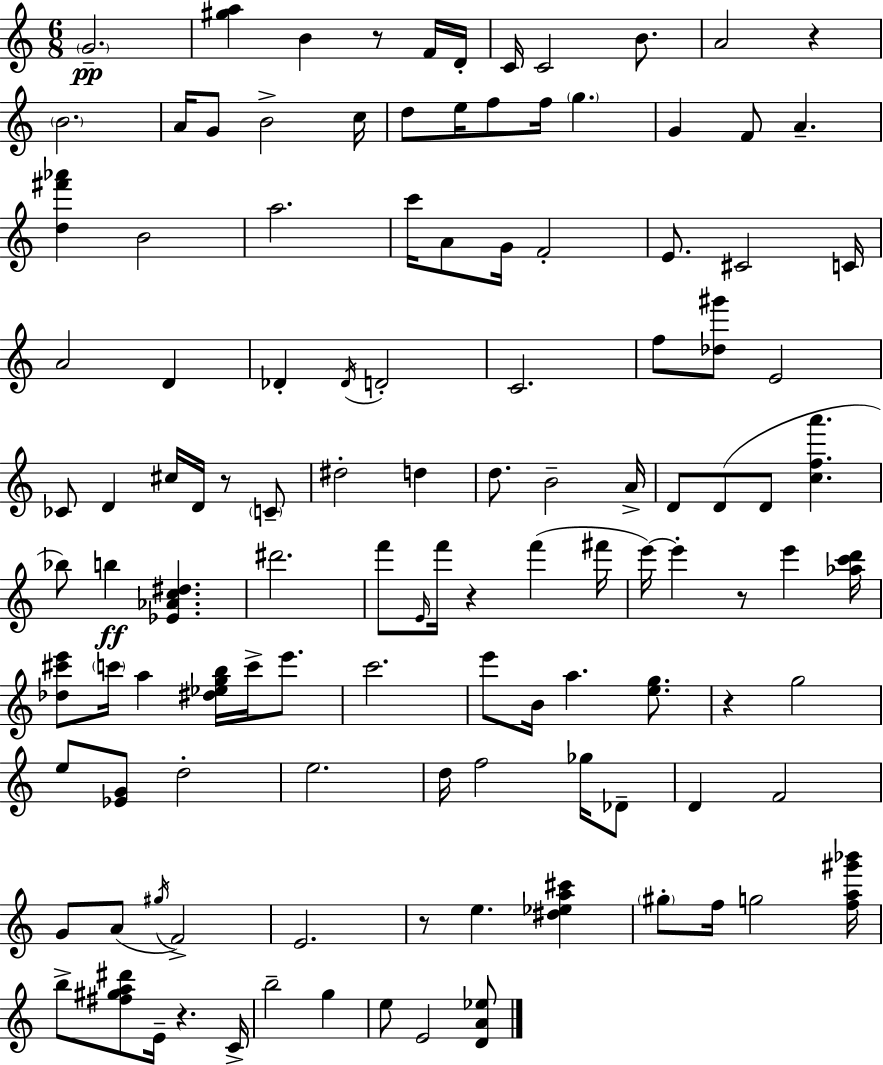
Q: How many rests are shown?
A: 8